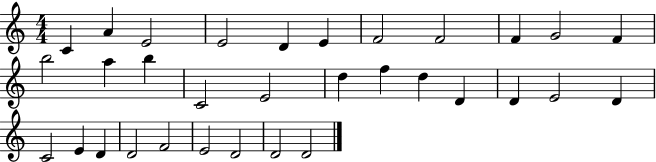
C4/q A4/q E4/h E4/h D4/q E4/q F4/h F4/h F4/q G4/h F4/q B5/h A5/q B5/q C4/h E4/h D5/q F5/q D5/q D4/q D4/q E4/h D4/q C4/h E4/q D4/q D4/h F4/h E4/h D4/h D4/h D4/h